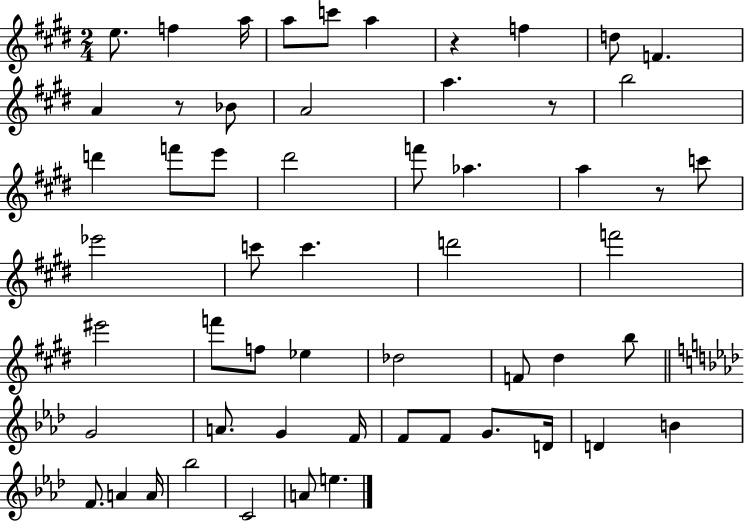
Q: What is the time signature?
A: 2/4